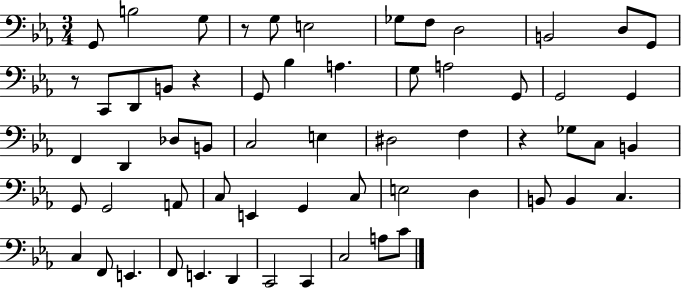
{
  \clef bass
  \numericTimeSignature
  \time 3/4
  \key ees \major
  g,8 b2 g8 | r8 g8 e2 | ges8 f8 d2 | b,2 d8 g,8 | \break r8 c,8 d,8 b,8 r4 | g,8 bes4 a4. | g8 a2 g,8 | g,2 g,4 | \break f,4 d,4 des8 b,8 | c2 e4 | dis2 f4 | r4 ges8 c8 b,4 | \break g,8 g,2 a,8 | c8 e,4 g,4 c8 | e2 d4 | b,8 b,4 c4. | \break c4 f,8 e,4. | f,8 e,4. d,4 | c,2 c,4 | c2 a8 c'8 | \break \bar "|."
}